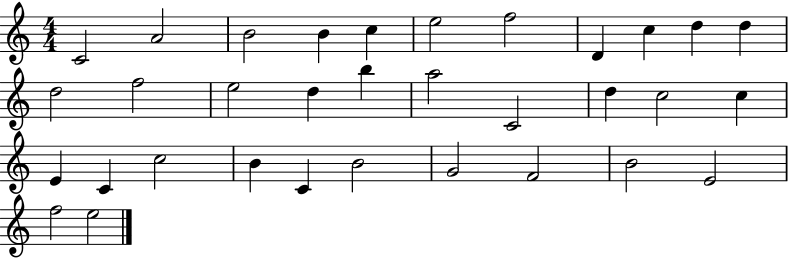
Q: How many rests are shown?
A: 0